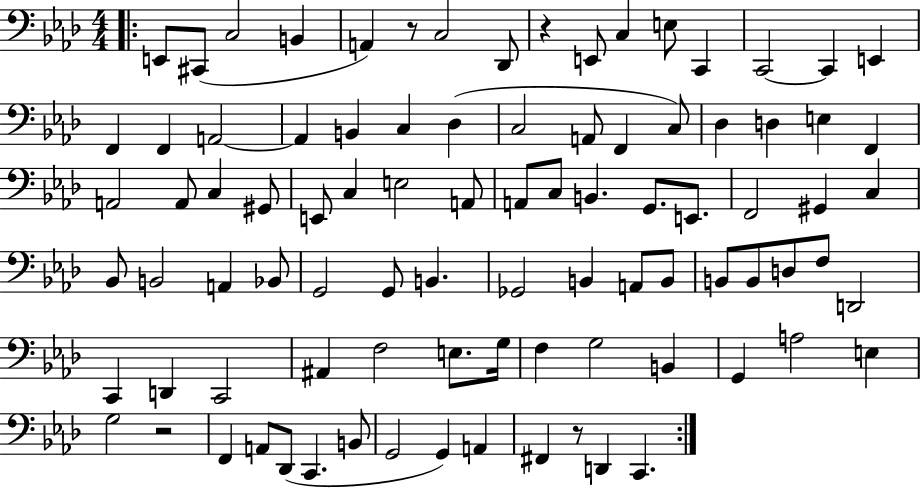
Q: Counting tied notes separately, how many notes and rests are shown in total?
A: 90